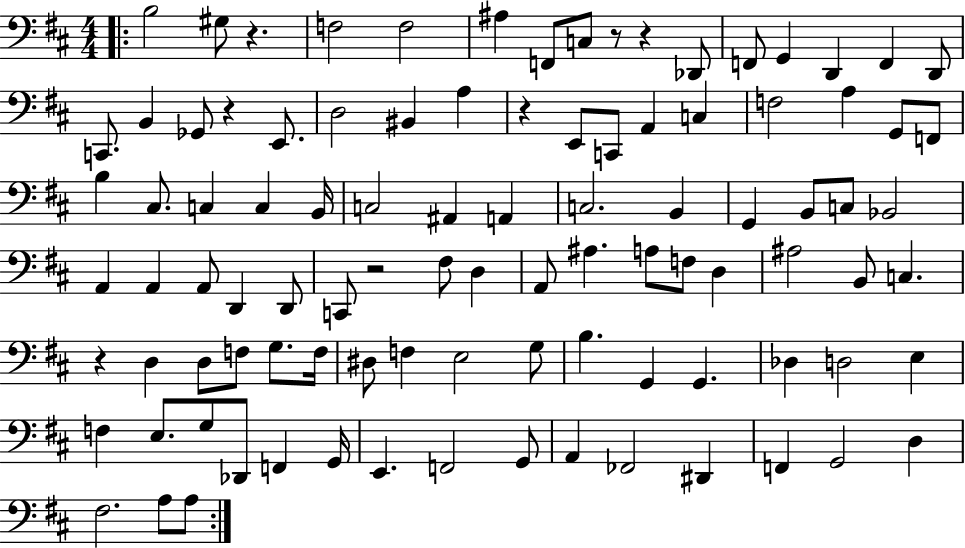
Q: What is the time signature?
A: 4/4